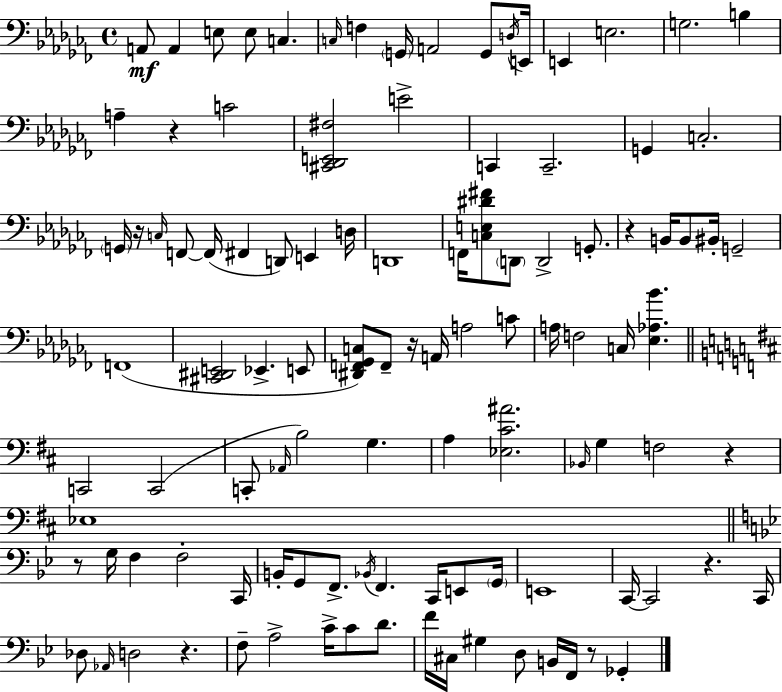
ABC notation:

X:1
T:
M:C
L:1/8
K:Abm clef=bass
!mf!=A,, =A,,2 =E, =E, =C,3 | {=C,/2} =F,2 =G,,/2 =A,,4 =G,, {/=D,/2} =E,,/2 | =E,,2 =E,6 | =G,6 =B,2 |
!tenuto!=A,2 z2 =C4 | [^C,,D,,=E,,^F,]4 !accent!=E4 | =C,,2 !tenuto!=C,,6 | =G,,2 .=C,6 |
=G,,/2 z/2 {=C,/2} =F,,- (=F,,/2 ^F,,2 =D,,) =E,,2 =D,/2 | =D,,8 | =F,,/2 [=C,=E,^D^F] =D,, !accent!=D,,4 .=G,,3/2 | z2 =B,,/2 =B,, .^B,,/2 !tenuto!=G,,4 |
(=F,,8 | [^C,,^D,,=E,,]4 !accent!_E,,3 =E,, | [^D,,=F,,G,,=C,]) !tenuto!=F,, z/2 =A,,/2 =A,4 =C | =A,/2 =F,4 =C,/2 [E,_A,B]3 ||
K:D clef=bass
=C,,4 (=C,,4 | .=C,, {_A,,/2} B,4) G,3 | A,2 [_E,C^A]6 | {_B,,/2} G,2 =F,4 z2 |
_E,8 ||
K:Gm clef=bass
z G,/2 F,2 .F,4 C,,/2 | .=B,,/2 G,, !accent!F,,3/2 {/_B,,/2} F,,3 C,,/2 =E,, G,,/2 | =E,,8 | C,,/2- C,,4 z3 C,,/2 |
_D, {_A,,/2} =D,4 z3 | !tenuto!F, !accent!A,4 !accent!C/2 C D3/2 | F/2 ^C,/2 ^G,2 D, =B,,/2 F,,/2 z ._G,,2 |]